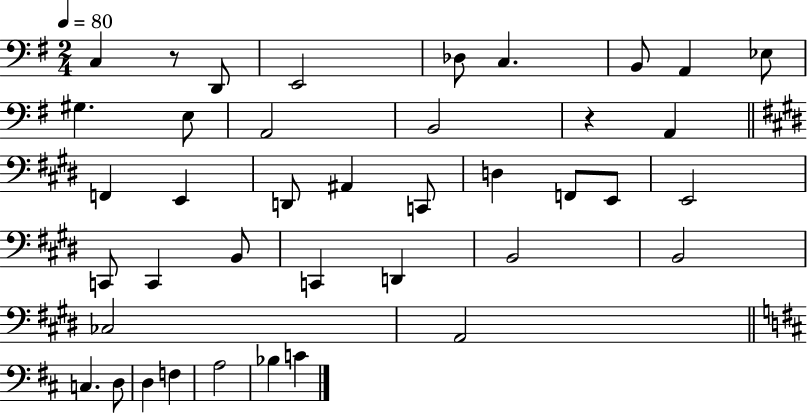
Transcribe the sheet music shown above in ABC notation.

X:1
T:
M:2/4
L:1/8
Q:1/4=80
K:G clef=bass
C,2 z D,, | E,,4 | _D, C,3 | B,, A,,2 _E, |
^G,3 E, | A,,4 | B,,4 | z2 A,,2 ||
K:E clef=bass
=F,,2 E,,2 | =D,, ^A,,2 =C,, | =D,2 =F,, E,, | E,,4 |
=C,, =C,,2 B,, | =C,,2 =D,,2 | B,,4 | B,,4 |
_C,4 | A,,4 ||
K:D clef=bass
=C,3 D, | D,2 =F,2 | A,4 | _B,2 =C2 |]